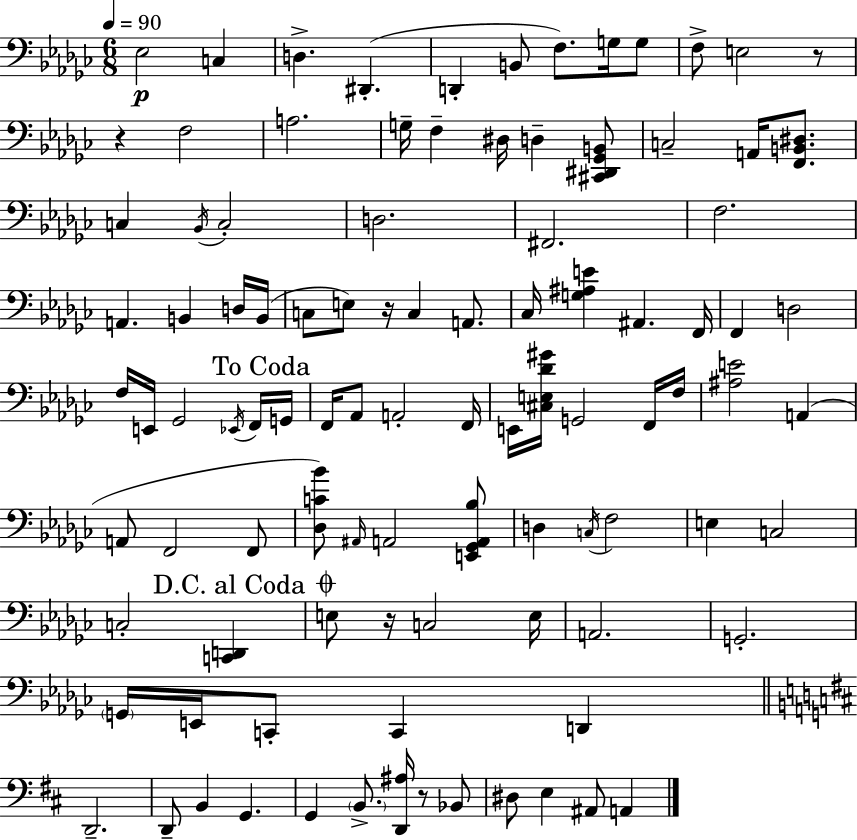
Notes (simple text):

Eb3/h C3/q D3/q. D#2/q. D2/q B2/e F3/e. G3/s G3/e F3/e E3/h R/e R/q F3/h A3/h. G3/s F3/q D#3/s D3/q [C#2,D#2,Gb2,B2]/e C3/h A2/s [F2,B2,D#3]/e. C3/q {Bb2/s} C3/h D3/h. F#2/h. F3/h. A2/q. B2/q D3/s B2/s C3/e E3/e R/s C3/q A2/e. Cb3/s [G3,A#3,E4]/q A#2/q. F2/s F2/q D3/h F3/s E2/s Gb2/h {Eb2/s} F2/s G2/s F2/s Ab2/e A2/h F2/s E2/s [C#3,E3,Db4,G#4]/s G2/h F2/s F3/s [A#3,E4]/h A2/q A2/e F2/h F2/e [Db3,C4,Bb4]/e {A#2/s} A2/h [E2,Gb2,A2,Bb3]/e D3/q {C3/s} F3/h E3/q C3/h C3/h [C2,D2]/q E3/e R/s C3/h E3/s A2/h. G2/h. G2/s E2/s C2/e C2/q D2/q D2/h. D2/e B2/q G2/q. G2/q B2/e. [D2,A#3]/s R/e Bb2/e D#3/e E3/q A#2/e A2/q